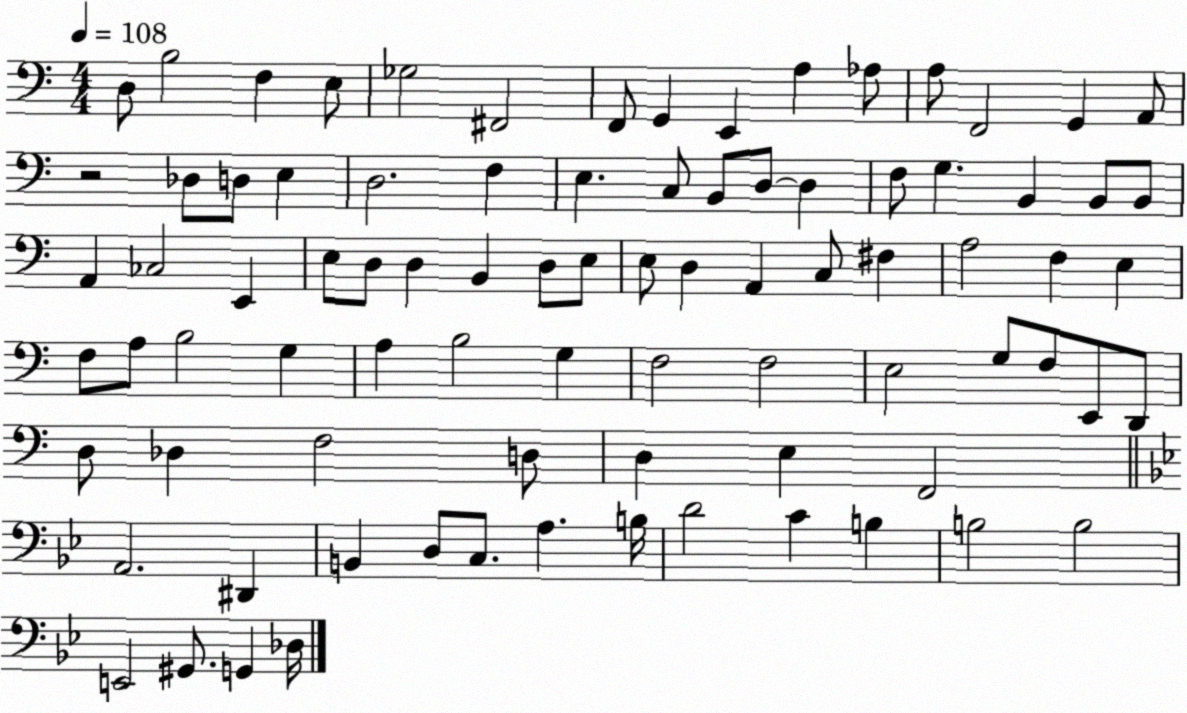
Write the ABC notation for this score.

X:1
T:
M:4/4
L:1/8
Q:1/4=108
K:C clef=bass
D, B,4 F,2 E, | _G,4 ^F,,4 | F,, G,,2 E,,2 A,2 _A, | A, F,,4 G,,2 A,, |
z4 _D, =D, E,2 | D,6 F,2 | E,3 C, B,, D,- D,2 | F, G,3 B,,2 B,, B,, |
A,,2 _C,4 E,,2 | E, D, D,2 B,,2 D, E, | E, D,2 A,,2 C, ^F,2 | A,4 F,2 E,2 |
F, A, B,4 G,2 | A,2 B,4 G,2 | F,4 F,4 | E,4 G, F, E,, D,, |
D, _D,2 F,4 =D, | D,2 E,2 F,,4 ||
K:Bb clef=bass
A,,6 ^D,,2 | =B,,2 D, C,3/2 A,3 =B,/2 | D4 C2 =B,2 | =B,4 =B,4 |
=E,,4 ^G,,3/2 =G,,2 _D,/2 |]